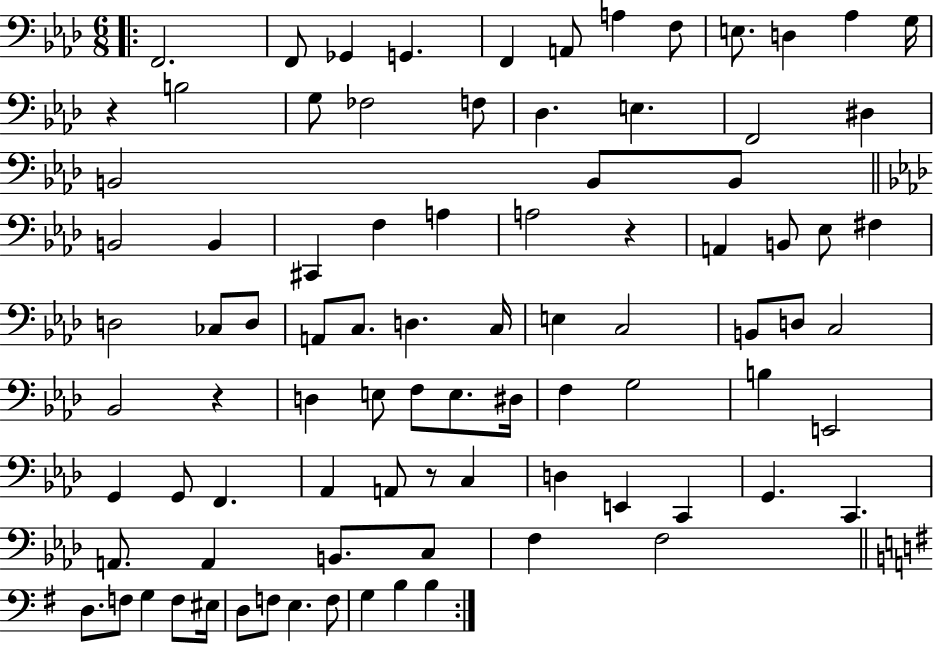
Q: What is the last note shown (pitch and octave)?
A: B3